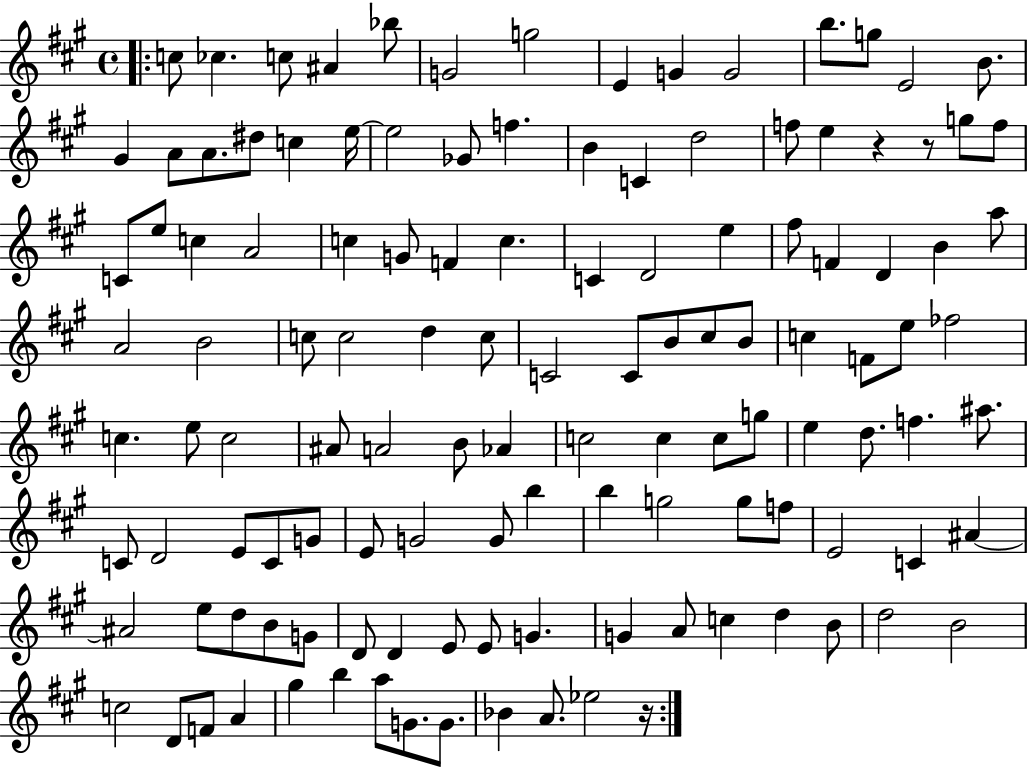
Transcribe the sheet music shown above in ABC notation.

X:1
T:
M:C
L:1/8
K:A
|: =c _c3 =c ^A2 _b | =G4 =g4 | E2 =G2 =G4 | b3/2 =g E4 B3/2 |
G2 A A3/2 ^d =c2 e/2- | e4 _G =f3 | B2 =C2 d4 | =f e2 z2 z =g =f |
=C e =c2 A4 | =c2 =G =F2 =c3 | =C2 D4 e2 | f =F2 D2 B2 a |
A4 B4 | =c =c4 d2 =c | =C4 =C B ^c B | =c2 =F e _f4 |
=c3 e =c4 | ^A =A4 B _A2 | =c4 =c2 =c =g | e2 d3/2 =f3 ^a3/2 |
=C D4 E =C =G | E =G4 =G b2 | b2 =g4 =g =f | E4 =C2 ^A2- |
^A4 e d B =G | D D2 E E =G3 | =G2 A =c2 d2 B | d4 B4 |
=c4 D =F A2 | g2 b2 a =G3/2 =G3/2 | _B2 A3/2 _e4 z/2 :|